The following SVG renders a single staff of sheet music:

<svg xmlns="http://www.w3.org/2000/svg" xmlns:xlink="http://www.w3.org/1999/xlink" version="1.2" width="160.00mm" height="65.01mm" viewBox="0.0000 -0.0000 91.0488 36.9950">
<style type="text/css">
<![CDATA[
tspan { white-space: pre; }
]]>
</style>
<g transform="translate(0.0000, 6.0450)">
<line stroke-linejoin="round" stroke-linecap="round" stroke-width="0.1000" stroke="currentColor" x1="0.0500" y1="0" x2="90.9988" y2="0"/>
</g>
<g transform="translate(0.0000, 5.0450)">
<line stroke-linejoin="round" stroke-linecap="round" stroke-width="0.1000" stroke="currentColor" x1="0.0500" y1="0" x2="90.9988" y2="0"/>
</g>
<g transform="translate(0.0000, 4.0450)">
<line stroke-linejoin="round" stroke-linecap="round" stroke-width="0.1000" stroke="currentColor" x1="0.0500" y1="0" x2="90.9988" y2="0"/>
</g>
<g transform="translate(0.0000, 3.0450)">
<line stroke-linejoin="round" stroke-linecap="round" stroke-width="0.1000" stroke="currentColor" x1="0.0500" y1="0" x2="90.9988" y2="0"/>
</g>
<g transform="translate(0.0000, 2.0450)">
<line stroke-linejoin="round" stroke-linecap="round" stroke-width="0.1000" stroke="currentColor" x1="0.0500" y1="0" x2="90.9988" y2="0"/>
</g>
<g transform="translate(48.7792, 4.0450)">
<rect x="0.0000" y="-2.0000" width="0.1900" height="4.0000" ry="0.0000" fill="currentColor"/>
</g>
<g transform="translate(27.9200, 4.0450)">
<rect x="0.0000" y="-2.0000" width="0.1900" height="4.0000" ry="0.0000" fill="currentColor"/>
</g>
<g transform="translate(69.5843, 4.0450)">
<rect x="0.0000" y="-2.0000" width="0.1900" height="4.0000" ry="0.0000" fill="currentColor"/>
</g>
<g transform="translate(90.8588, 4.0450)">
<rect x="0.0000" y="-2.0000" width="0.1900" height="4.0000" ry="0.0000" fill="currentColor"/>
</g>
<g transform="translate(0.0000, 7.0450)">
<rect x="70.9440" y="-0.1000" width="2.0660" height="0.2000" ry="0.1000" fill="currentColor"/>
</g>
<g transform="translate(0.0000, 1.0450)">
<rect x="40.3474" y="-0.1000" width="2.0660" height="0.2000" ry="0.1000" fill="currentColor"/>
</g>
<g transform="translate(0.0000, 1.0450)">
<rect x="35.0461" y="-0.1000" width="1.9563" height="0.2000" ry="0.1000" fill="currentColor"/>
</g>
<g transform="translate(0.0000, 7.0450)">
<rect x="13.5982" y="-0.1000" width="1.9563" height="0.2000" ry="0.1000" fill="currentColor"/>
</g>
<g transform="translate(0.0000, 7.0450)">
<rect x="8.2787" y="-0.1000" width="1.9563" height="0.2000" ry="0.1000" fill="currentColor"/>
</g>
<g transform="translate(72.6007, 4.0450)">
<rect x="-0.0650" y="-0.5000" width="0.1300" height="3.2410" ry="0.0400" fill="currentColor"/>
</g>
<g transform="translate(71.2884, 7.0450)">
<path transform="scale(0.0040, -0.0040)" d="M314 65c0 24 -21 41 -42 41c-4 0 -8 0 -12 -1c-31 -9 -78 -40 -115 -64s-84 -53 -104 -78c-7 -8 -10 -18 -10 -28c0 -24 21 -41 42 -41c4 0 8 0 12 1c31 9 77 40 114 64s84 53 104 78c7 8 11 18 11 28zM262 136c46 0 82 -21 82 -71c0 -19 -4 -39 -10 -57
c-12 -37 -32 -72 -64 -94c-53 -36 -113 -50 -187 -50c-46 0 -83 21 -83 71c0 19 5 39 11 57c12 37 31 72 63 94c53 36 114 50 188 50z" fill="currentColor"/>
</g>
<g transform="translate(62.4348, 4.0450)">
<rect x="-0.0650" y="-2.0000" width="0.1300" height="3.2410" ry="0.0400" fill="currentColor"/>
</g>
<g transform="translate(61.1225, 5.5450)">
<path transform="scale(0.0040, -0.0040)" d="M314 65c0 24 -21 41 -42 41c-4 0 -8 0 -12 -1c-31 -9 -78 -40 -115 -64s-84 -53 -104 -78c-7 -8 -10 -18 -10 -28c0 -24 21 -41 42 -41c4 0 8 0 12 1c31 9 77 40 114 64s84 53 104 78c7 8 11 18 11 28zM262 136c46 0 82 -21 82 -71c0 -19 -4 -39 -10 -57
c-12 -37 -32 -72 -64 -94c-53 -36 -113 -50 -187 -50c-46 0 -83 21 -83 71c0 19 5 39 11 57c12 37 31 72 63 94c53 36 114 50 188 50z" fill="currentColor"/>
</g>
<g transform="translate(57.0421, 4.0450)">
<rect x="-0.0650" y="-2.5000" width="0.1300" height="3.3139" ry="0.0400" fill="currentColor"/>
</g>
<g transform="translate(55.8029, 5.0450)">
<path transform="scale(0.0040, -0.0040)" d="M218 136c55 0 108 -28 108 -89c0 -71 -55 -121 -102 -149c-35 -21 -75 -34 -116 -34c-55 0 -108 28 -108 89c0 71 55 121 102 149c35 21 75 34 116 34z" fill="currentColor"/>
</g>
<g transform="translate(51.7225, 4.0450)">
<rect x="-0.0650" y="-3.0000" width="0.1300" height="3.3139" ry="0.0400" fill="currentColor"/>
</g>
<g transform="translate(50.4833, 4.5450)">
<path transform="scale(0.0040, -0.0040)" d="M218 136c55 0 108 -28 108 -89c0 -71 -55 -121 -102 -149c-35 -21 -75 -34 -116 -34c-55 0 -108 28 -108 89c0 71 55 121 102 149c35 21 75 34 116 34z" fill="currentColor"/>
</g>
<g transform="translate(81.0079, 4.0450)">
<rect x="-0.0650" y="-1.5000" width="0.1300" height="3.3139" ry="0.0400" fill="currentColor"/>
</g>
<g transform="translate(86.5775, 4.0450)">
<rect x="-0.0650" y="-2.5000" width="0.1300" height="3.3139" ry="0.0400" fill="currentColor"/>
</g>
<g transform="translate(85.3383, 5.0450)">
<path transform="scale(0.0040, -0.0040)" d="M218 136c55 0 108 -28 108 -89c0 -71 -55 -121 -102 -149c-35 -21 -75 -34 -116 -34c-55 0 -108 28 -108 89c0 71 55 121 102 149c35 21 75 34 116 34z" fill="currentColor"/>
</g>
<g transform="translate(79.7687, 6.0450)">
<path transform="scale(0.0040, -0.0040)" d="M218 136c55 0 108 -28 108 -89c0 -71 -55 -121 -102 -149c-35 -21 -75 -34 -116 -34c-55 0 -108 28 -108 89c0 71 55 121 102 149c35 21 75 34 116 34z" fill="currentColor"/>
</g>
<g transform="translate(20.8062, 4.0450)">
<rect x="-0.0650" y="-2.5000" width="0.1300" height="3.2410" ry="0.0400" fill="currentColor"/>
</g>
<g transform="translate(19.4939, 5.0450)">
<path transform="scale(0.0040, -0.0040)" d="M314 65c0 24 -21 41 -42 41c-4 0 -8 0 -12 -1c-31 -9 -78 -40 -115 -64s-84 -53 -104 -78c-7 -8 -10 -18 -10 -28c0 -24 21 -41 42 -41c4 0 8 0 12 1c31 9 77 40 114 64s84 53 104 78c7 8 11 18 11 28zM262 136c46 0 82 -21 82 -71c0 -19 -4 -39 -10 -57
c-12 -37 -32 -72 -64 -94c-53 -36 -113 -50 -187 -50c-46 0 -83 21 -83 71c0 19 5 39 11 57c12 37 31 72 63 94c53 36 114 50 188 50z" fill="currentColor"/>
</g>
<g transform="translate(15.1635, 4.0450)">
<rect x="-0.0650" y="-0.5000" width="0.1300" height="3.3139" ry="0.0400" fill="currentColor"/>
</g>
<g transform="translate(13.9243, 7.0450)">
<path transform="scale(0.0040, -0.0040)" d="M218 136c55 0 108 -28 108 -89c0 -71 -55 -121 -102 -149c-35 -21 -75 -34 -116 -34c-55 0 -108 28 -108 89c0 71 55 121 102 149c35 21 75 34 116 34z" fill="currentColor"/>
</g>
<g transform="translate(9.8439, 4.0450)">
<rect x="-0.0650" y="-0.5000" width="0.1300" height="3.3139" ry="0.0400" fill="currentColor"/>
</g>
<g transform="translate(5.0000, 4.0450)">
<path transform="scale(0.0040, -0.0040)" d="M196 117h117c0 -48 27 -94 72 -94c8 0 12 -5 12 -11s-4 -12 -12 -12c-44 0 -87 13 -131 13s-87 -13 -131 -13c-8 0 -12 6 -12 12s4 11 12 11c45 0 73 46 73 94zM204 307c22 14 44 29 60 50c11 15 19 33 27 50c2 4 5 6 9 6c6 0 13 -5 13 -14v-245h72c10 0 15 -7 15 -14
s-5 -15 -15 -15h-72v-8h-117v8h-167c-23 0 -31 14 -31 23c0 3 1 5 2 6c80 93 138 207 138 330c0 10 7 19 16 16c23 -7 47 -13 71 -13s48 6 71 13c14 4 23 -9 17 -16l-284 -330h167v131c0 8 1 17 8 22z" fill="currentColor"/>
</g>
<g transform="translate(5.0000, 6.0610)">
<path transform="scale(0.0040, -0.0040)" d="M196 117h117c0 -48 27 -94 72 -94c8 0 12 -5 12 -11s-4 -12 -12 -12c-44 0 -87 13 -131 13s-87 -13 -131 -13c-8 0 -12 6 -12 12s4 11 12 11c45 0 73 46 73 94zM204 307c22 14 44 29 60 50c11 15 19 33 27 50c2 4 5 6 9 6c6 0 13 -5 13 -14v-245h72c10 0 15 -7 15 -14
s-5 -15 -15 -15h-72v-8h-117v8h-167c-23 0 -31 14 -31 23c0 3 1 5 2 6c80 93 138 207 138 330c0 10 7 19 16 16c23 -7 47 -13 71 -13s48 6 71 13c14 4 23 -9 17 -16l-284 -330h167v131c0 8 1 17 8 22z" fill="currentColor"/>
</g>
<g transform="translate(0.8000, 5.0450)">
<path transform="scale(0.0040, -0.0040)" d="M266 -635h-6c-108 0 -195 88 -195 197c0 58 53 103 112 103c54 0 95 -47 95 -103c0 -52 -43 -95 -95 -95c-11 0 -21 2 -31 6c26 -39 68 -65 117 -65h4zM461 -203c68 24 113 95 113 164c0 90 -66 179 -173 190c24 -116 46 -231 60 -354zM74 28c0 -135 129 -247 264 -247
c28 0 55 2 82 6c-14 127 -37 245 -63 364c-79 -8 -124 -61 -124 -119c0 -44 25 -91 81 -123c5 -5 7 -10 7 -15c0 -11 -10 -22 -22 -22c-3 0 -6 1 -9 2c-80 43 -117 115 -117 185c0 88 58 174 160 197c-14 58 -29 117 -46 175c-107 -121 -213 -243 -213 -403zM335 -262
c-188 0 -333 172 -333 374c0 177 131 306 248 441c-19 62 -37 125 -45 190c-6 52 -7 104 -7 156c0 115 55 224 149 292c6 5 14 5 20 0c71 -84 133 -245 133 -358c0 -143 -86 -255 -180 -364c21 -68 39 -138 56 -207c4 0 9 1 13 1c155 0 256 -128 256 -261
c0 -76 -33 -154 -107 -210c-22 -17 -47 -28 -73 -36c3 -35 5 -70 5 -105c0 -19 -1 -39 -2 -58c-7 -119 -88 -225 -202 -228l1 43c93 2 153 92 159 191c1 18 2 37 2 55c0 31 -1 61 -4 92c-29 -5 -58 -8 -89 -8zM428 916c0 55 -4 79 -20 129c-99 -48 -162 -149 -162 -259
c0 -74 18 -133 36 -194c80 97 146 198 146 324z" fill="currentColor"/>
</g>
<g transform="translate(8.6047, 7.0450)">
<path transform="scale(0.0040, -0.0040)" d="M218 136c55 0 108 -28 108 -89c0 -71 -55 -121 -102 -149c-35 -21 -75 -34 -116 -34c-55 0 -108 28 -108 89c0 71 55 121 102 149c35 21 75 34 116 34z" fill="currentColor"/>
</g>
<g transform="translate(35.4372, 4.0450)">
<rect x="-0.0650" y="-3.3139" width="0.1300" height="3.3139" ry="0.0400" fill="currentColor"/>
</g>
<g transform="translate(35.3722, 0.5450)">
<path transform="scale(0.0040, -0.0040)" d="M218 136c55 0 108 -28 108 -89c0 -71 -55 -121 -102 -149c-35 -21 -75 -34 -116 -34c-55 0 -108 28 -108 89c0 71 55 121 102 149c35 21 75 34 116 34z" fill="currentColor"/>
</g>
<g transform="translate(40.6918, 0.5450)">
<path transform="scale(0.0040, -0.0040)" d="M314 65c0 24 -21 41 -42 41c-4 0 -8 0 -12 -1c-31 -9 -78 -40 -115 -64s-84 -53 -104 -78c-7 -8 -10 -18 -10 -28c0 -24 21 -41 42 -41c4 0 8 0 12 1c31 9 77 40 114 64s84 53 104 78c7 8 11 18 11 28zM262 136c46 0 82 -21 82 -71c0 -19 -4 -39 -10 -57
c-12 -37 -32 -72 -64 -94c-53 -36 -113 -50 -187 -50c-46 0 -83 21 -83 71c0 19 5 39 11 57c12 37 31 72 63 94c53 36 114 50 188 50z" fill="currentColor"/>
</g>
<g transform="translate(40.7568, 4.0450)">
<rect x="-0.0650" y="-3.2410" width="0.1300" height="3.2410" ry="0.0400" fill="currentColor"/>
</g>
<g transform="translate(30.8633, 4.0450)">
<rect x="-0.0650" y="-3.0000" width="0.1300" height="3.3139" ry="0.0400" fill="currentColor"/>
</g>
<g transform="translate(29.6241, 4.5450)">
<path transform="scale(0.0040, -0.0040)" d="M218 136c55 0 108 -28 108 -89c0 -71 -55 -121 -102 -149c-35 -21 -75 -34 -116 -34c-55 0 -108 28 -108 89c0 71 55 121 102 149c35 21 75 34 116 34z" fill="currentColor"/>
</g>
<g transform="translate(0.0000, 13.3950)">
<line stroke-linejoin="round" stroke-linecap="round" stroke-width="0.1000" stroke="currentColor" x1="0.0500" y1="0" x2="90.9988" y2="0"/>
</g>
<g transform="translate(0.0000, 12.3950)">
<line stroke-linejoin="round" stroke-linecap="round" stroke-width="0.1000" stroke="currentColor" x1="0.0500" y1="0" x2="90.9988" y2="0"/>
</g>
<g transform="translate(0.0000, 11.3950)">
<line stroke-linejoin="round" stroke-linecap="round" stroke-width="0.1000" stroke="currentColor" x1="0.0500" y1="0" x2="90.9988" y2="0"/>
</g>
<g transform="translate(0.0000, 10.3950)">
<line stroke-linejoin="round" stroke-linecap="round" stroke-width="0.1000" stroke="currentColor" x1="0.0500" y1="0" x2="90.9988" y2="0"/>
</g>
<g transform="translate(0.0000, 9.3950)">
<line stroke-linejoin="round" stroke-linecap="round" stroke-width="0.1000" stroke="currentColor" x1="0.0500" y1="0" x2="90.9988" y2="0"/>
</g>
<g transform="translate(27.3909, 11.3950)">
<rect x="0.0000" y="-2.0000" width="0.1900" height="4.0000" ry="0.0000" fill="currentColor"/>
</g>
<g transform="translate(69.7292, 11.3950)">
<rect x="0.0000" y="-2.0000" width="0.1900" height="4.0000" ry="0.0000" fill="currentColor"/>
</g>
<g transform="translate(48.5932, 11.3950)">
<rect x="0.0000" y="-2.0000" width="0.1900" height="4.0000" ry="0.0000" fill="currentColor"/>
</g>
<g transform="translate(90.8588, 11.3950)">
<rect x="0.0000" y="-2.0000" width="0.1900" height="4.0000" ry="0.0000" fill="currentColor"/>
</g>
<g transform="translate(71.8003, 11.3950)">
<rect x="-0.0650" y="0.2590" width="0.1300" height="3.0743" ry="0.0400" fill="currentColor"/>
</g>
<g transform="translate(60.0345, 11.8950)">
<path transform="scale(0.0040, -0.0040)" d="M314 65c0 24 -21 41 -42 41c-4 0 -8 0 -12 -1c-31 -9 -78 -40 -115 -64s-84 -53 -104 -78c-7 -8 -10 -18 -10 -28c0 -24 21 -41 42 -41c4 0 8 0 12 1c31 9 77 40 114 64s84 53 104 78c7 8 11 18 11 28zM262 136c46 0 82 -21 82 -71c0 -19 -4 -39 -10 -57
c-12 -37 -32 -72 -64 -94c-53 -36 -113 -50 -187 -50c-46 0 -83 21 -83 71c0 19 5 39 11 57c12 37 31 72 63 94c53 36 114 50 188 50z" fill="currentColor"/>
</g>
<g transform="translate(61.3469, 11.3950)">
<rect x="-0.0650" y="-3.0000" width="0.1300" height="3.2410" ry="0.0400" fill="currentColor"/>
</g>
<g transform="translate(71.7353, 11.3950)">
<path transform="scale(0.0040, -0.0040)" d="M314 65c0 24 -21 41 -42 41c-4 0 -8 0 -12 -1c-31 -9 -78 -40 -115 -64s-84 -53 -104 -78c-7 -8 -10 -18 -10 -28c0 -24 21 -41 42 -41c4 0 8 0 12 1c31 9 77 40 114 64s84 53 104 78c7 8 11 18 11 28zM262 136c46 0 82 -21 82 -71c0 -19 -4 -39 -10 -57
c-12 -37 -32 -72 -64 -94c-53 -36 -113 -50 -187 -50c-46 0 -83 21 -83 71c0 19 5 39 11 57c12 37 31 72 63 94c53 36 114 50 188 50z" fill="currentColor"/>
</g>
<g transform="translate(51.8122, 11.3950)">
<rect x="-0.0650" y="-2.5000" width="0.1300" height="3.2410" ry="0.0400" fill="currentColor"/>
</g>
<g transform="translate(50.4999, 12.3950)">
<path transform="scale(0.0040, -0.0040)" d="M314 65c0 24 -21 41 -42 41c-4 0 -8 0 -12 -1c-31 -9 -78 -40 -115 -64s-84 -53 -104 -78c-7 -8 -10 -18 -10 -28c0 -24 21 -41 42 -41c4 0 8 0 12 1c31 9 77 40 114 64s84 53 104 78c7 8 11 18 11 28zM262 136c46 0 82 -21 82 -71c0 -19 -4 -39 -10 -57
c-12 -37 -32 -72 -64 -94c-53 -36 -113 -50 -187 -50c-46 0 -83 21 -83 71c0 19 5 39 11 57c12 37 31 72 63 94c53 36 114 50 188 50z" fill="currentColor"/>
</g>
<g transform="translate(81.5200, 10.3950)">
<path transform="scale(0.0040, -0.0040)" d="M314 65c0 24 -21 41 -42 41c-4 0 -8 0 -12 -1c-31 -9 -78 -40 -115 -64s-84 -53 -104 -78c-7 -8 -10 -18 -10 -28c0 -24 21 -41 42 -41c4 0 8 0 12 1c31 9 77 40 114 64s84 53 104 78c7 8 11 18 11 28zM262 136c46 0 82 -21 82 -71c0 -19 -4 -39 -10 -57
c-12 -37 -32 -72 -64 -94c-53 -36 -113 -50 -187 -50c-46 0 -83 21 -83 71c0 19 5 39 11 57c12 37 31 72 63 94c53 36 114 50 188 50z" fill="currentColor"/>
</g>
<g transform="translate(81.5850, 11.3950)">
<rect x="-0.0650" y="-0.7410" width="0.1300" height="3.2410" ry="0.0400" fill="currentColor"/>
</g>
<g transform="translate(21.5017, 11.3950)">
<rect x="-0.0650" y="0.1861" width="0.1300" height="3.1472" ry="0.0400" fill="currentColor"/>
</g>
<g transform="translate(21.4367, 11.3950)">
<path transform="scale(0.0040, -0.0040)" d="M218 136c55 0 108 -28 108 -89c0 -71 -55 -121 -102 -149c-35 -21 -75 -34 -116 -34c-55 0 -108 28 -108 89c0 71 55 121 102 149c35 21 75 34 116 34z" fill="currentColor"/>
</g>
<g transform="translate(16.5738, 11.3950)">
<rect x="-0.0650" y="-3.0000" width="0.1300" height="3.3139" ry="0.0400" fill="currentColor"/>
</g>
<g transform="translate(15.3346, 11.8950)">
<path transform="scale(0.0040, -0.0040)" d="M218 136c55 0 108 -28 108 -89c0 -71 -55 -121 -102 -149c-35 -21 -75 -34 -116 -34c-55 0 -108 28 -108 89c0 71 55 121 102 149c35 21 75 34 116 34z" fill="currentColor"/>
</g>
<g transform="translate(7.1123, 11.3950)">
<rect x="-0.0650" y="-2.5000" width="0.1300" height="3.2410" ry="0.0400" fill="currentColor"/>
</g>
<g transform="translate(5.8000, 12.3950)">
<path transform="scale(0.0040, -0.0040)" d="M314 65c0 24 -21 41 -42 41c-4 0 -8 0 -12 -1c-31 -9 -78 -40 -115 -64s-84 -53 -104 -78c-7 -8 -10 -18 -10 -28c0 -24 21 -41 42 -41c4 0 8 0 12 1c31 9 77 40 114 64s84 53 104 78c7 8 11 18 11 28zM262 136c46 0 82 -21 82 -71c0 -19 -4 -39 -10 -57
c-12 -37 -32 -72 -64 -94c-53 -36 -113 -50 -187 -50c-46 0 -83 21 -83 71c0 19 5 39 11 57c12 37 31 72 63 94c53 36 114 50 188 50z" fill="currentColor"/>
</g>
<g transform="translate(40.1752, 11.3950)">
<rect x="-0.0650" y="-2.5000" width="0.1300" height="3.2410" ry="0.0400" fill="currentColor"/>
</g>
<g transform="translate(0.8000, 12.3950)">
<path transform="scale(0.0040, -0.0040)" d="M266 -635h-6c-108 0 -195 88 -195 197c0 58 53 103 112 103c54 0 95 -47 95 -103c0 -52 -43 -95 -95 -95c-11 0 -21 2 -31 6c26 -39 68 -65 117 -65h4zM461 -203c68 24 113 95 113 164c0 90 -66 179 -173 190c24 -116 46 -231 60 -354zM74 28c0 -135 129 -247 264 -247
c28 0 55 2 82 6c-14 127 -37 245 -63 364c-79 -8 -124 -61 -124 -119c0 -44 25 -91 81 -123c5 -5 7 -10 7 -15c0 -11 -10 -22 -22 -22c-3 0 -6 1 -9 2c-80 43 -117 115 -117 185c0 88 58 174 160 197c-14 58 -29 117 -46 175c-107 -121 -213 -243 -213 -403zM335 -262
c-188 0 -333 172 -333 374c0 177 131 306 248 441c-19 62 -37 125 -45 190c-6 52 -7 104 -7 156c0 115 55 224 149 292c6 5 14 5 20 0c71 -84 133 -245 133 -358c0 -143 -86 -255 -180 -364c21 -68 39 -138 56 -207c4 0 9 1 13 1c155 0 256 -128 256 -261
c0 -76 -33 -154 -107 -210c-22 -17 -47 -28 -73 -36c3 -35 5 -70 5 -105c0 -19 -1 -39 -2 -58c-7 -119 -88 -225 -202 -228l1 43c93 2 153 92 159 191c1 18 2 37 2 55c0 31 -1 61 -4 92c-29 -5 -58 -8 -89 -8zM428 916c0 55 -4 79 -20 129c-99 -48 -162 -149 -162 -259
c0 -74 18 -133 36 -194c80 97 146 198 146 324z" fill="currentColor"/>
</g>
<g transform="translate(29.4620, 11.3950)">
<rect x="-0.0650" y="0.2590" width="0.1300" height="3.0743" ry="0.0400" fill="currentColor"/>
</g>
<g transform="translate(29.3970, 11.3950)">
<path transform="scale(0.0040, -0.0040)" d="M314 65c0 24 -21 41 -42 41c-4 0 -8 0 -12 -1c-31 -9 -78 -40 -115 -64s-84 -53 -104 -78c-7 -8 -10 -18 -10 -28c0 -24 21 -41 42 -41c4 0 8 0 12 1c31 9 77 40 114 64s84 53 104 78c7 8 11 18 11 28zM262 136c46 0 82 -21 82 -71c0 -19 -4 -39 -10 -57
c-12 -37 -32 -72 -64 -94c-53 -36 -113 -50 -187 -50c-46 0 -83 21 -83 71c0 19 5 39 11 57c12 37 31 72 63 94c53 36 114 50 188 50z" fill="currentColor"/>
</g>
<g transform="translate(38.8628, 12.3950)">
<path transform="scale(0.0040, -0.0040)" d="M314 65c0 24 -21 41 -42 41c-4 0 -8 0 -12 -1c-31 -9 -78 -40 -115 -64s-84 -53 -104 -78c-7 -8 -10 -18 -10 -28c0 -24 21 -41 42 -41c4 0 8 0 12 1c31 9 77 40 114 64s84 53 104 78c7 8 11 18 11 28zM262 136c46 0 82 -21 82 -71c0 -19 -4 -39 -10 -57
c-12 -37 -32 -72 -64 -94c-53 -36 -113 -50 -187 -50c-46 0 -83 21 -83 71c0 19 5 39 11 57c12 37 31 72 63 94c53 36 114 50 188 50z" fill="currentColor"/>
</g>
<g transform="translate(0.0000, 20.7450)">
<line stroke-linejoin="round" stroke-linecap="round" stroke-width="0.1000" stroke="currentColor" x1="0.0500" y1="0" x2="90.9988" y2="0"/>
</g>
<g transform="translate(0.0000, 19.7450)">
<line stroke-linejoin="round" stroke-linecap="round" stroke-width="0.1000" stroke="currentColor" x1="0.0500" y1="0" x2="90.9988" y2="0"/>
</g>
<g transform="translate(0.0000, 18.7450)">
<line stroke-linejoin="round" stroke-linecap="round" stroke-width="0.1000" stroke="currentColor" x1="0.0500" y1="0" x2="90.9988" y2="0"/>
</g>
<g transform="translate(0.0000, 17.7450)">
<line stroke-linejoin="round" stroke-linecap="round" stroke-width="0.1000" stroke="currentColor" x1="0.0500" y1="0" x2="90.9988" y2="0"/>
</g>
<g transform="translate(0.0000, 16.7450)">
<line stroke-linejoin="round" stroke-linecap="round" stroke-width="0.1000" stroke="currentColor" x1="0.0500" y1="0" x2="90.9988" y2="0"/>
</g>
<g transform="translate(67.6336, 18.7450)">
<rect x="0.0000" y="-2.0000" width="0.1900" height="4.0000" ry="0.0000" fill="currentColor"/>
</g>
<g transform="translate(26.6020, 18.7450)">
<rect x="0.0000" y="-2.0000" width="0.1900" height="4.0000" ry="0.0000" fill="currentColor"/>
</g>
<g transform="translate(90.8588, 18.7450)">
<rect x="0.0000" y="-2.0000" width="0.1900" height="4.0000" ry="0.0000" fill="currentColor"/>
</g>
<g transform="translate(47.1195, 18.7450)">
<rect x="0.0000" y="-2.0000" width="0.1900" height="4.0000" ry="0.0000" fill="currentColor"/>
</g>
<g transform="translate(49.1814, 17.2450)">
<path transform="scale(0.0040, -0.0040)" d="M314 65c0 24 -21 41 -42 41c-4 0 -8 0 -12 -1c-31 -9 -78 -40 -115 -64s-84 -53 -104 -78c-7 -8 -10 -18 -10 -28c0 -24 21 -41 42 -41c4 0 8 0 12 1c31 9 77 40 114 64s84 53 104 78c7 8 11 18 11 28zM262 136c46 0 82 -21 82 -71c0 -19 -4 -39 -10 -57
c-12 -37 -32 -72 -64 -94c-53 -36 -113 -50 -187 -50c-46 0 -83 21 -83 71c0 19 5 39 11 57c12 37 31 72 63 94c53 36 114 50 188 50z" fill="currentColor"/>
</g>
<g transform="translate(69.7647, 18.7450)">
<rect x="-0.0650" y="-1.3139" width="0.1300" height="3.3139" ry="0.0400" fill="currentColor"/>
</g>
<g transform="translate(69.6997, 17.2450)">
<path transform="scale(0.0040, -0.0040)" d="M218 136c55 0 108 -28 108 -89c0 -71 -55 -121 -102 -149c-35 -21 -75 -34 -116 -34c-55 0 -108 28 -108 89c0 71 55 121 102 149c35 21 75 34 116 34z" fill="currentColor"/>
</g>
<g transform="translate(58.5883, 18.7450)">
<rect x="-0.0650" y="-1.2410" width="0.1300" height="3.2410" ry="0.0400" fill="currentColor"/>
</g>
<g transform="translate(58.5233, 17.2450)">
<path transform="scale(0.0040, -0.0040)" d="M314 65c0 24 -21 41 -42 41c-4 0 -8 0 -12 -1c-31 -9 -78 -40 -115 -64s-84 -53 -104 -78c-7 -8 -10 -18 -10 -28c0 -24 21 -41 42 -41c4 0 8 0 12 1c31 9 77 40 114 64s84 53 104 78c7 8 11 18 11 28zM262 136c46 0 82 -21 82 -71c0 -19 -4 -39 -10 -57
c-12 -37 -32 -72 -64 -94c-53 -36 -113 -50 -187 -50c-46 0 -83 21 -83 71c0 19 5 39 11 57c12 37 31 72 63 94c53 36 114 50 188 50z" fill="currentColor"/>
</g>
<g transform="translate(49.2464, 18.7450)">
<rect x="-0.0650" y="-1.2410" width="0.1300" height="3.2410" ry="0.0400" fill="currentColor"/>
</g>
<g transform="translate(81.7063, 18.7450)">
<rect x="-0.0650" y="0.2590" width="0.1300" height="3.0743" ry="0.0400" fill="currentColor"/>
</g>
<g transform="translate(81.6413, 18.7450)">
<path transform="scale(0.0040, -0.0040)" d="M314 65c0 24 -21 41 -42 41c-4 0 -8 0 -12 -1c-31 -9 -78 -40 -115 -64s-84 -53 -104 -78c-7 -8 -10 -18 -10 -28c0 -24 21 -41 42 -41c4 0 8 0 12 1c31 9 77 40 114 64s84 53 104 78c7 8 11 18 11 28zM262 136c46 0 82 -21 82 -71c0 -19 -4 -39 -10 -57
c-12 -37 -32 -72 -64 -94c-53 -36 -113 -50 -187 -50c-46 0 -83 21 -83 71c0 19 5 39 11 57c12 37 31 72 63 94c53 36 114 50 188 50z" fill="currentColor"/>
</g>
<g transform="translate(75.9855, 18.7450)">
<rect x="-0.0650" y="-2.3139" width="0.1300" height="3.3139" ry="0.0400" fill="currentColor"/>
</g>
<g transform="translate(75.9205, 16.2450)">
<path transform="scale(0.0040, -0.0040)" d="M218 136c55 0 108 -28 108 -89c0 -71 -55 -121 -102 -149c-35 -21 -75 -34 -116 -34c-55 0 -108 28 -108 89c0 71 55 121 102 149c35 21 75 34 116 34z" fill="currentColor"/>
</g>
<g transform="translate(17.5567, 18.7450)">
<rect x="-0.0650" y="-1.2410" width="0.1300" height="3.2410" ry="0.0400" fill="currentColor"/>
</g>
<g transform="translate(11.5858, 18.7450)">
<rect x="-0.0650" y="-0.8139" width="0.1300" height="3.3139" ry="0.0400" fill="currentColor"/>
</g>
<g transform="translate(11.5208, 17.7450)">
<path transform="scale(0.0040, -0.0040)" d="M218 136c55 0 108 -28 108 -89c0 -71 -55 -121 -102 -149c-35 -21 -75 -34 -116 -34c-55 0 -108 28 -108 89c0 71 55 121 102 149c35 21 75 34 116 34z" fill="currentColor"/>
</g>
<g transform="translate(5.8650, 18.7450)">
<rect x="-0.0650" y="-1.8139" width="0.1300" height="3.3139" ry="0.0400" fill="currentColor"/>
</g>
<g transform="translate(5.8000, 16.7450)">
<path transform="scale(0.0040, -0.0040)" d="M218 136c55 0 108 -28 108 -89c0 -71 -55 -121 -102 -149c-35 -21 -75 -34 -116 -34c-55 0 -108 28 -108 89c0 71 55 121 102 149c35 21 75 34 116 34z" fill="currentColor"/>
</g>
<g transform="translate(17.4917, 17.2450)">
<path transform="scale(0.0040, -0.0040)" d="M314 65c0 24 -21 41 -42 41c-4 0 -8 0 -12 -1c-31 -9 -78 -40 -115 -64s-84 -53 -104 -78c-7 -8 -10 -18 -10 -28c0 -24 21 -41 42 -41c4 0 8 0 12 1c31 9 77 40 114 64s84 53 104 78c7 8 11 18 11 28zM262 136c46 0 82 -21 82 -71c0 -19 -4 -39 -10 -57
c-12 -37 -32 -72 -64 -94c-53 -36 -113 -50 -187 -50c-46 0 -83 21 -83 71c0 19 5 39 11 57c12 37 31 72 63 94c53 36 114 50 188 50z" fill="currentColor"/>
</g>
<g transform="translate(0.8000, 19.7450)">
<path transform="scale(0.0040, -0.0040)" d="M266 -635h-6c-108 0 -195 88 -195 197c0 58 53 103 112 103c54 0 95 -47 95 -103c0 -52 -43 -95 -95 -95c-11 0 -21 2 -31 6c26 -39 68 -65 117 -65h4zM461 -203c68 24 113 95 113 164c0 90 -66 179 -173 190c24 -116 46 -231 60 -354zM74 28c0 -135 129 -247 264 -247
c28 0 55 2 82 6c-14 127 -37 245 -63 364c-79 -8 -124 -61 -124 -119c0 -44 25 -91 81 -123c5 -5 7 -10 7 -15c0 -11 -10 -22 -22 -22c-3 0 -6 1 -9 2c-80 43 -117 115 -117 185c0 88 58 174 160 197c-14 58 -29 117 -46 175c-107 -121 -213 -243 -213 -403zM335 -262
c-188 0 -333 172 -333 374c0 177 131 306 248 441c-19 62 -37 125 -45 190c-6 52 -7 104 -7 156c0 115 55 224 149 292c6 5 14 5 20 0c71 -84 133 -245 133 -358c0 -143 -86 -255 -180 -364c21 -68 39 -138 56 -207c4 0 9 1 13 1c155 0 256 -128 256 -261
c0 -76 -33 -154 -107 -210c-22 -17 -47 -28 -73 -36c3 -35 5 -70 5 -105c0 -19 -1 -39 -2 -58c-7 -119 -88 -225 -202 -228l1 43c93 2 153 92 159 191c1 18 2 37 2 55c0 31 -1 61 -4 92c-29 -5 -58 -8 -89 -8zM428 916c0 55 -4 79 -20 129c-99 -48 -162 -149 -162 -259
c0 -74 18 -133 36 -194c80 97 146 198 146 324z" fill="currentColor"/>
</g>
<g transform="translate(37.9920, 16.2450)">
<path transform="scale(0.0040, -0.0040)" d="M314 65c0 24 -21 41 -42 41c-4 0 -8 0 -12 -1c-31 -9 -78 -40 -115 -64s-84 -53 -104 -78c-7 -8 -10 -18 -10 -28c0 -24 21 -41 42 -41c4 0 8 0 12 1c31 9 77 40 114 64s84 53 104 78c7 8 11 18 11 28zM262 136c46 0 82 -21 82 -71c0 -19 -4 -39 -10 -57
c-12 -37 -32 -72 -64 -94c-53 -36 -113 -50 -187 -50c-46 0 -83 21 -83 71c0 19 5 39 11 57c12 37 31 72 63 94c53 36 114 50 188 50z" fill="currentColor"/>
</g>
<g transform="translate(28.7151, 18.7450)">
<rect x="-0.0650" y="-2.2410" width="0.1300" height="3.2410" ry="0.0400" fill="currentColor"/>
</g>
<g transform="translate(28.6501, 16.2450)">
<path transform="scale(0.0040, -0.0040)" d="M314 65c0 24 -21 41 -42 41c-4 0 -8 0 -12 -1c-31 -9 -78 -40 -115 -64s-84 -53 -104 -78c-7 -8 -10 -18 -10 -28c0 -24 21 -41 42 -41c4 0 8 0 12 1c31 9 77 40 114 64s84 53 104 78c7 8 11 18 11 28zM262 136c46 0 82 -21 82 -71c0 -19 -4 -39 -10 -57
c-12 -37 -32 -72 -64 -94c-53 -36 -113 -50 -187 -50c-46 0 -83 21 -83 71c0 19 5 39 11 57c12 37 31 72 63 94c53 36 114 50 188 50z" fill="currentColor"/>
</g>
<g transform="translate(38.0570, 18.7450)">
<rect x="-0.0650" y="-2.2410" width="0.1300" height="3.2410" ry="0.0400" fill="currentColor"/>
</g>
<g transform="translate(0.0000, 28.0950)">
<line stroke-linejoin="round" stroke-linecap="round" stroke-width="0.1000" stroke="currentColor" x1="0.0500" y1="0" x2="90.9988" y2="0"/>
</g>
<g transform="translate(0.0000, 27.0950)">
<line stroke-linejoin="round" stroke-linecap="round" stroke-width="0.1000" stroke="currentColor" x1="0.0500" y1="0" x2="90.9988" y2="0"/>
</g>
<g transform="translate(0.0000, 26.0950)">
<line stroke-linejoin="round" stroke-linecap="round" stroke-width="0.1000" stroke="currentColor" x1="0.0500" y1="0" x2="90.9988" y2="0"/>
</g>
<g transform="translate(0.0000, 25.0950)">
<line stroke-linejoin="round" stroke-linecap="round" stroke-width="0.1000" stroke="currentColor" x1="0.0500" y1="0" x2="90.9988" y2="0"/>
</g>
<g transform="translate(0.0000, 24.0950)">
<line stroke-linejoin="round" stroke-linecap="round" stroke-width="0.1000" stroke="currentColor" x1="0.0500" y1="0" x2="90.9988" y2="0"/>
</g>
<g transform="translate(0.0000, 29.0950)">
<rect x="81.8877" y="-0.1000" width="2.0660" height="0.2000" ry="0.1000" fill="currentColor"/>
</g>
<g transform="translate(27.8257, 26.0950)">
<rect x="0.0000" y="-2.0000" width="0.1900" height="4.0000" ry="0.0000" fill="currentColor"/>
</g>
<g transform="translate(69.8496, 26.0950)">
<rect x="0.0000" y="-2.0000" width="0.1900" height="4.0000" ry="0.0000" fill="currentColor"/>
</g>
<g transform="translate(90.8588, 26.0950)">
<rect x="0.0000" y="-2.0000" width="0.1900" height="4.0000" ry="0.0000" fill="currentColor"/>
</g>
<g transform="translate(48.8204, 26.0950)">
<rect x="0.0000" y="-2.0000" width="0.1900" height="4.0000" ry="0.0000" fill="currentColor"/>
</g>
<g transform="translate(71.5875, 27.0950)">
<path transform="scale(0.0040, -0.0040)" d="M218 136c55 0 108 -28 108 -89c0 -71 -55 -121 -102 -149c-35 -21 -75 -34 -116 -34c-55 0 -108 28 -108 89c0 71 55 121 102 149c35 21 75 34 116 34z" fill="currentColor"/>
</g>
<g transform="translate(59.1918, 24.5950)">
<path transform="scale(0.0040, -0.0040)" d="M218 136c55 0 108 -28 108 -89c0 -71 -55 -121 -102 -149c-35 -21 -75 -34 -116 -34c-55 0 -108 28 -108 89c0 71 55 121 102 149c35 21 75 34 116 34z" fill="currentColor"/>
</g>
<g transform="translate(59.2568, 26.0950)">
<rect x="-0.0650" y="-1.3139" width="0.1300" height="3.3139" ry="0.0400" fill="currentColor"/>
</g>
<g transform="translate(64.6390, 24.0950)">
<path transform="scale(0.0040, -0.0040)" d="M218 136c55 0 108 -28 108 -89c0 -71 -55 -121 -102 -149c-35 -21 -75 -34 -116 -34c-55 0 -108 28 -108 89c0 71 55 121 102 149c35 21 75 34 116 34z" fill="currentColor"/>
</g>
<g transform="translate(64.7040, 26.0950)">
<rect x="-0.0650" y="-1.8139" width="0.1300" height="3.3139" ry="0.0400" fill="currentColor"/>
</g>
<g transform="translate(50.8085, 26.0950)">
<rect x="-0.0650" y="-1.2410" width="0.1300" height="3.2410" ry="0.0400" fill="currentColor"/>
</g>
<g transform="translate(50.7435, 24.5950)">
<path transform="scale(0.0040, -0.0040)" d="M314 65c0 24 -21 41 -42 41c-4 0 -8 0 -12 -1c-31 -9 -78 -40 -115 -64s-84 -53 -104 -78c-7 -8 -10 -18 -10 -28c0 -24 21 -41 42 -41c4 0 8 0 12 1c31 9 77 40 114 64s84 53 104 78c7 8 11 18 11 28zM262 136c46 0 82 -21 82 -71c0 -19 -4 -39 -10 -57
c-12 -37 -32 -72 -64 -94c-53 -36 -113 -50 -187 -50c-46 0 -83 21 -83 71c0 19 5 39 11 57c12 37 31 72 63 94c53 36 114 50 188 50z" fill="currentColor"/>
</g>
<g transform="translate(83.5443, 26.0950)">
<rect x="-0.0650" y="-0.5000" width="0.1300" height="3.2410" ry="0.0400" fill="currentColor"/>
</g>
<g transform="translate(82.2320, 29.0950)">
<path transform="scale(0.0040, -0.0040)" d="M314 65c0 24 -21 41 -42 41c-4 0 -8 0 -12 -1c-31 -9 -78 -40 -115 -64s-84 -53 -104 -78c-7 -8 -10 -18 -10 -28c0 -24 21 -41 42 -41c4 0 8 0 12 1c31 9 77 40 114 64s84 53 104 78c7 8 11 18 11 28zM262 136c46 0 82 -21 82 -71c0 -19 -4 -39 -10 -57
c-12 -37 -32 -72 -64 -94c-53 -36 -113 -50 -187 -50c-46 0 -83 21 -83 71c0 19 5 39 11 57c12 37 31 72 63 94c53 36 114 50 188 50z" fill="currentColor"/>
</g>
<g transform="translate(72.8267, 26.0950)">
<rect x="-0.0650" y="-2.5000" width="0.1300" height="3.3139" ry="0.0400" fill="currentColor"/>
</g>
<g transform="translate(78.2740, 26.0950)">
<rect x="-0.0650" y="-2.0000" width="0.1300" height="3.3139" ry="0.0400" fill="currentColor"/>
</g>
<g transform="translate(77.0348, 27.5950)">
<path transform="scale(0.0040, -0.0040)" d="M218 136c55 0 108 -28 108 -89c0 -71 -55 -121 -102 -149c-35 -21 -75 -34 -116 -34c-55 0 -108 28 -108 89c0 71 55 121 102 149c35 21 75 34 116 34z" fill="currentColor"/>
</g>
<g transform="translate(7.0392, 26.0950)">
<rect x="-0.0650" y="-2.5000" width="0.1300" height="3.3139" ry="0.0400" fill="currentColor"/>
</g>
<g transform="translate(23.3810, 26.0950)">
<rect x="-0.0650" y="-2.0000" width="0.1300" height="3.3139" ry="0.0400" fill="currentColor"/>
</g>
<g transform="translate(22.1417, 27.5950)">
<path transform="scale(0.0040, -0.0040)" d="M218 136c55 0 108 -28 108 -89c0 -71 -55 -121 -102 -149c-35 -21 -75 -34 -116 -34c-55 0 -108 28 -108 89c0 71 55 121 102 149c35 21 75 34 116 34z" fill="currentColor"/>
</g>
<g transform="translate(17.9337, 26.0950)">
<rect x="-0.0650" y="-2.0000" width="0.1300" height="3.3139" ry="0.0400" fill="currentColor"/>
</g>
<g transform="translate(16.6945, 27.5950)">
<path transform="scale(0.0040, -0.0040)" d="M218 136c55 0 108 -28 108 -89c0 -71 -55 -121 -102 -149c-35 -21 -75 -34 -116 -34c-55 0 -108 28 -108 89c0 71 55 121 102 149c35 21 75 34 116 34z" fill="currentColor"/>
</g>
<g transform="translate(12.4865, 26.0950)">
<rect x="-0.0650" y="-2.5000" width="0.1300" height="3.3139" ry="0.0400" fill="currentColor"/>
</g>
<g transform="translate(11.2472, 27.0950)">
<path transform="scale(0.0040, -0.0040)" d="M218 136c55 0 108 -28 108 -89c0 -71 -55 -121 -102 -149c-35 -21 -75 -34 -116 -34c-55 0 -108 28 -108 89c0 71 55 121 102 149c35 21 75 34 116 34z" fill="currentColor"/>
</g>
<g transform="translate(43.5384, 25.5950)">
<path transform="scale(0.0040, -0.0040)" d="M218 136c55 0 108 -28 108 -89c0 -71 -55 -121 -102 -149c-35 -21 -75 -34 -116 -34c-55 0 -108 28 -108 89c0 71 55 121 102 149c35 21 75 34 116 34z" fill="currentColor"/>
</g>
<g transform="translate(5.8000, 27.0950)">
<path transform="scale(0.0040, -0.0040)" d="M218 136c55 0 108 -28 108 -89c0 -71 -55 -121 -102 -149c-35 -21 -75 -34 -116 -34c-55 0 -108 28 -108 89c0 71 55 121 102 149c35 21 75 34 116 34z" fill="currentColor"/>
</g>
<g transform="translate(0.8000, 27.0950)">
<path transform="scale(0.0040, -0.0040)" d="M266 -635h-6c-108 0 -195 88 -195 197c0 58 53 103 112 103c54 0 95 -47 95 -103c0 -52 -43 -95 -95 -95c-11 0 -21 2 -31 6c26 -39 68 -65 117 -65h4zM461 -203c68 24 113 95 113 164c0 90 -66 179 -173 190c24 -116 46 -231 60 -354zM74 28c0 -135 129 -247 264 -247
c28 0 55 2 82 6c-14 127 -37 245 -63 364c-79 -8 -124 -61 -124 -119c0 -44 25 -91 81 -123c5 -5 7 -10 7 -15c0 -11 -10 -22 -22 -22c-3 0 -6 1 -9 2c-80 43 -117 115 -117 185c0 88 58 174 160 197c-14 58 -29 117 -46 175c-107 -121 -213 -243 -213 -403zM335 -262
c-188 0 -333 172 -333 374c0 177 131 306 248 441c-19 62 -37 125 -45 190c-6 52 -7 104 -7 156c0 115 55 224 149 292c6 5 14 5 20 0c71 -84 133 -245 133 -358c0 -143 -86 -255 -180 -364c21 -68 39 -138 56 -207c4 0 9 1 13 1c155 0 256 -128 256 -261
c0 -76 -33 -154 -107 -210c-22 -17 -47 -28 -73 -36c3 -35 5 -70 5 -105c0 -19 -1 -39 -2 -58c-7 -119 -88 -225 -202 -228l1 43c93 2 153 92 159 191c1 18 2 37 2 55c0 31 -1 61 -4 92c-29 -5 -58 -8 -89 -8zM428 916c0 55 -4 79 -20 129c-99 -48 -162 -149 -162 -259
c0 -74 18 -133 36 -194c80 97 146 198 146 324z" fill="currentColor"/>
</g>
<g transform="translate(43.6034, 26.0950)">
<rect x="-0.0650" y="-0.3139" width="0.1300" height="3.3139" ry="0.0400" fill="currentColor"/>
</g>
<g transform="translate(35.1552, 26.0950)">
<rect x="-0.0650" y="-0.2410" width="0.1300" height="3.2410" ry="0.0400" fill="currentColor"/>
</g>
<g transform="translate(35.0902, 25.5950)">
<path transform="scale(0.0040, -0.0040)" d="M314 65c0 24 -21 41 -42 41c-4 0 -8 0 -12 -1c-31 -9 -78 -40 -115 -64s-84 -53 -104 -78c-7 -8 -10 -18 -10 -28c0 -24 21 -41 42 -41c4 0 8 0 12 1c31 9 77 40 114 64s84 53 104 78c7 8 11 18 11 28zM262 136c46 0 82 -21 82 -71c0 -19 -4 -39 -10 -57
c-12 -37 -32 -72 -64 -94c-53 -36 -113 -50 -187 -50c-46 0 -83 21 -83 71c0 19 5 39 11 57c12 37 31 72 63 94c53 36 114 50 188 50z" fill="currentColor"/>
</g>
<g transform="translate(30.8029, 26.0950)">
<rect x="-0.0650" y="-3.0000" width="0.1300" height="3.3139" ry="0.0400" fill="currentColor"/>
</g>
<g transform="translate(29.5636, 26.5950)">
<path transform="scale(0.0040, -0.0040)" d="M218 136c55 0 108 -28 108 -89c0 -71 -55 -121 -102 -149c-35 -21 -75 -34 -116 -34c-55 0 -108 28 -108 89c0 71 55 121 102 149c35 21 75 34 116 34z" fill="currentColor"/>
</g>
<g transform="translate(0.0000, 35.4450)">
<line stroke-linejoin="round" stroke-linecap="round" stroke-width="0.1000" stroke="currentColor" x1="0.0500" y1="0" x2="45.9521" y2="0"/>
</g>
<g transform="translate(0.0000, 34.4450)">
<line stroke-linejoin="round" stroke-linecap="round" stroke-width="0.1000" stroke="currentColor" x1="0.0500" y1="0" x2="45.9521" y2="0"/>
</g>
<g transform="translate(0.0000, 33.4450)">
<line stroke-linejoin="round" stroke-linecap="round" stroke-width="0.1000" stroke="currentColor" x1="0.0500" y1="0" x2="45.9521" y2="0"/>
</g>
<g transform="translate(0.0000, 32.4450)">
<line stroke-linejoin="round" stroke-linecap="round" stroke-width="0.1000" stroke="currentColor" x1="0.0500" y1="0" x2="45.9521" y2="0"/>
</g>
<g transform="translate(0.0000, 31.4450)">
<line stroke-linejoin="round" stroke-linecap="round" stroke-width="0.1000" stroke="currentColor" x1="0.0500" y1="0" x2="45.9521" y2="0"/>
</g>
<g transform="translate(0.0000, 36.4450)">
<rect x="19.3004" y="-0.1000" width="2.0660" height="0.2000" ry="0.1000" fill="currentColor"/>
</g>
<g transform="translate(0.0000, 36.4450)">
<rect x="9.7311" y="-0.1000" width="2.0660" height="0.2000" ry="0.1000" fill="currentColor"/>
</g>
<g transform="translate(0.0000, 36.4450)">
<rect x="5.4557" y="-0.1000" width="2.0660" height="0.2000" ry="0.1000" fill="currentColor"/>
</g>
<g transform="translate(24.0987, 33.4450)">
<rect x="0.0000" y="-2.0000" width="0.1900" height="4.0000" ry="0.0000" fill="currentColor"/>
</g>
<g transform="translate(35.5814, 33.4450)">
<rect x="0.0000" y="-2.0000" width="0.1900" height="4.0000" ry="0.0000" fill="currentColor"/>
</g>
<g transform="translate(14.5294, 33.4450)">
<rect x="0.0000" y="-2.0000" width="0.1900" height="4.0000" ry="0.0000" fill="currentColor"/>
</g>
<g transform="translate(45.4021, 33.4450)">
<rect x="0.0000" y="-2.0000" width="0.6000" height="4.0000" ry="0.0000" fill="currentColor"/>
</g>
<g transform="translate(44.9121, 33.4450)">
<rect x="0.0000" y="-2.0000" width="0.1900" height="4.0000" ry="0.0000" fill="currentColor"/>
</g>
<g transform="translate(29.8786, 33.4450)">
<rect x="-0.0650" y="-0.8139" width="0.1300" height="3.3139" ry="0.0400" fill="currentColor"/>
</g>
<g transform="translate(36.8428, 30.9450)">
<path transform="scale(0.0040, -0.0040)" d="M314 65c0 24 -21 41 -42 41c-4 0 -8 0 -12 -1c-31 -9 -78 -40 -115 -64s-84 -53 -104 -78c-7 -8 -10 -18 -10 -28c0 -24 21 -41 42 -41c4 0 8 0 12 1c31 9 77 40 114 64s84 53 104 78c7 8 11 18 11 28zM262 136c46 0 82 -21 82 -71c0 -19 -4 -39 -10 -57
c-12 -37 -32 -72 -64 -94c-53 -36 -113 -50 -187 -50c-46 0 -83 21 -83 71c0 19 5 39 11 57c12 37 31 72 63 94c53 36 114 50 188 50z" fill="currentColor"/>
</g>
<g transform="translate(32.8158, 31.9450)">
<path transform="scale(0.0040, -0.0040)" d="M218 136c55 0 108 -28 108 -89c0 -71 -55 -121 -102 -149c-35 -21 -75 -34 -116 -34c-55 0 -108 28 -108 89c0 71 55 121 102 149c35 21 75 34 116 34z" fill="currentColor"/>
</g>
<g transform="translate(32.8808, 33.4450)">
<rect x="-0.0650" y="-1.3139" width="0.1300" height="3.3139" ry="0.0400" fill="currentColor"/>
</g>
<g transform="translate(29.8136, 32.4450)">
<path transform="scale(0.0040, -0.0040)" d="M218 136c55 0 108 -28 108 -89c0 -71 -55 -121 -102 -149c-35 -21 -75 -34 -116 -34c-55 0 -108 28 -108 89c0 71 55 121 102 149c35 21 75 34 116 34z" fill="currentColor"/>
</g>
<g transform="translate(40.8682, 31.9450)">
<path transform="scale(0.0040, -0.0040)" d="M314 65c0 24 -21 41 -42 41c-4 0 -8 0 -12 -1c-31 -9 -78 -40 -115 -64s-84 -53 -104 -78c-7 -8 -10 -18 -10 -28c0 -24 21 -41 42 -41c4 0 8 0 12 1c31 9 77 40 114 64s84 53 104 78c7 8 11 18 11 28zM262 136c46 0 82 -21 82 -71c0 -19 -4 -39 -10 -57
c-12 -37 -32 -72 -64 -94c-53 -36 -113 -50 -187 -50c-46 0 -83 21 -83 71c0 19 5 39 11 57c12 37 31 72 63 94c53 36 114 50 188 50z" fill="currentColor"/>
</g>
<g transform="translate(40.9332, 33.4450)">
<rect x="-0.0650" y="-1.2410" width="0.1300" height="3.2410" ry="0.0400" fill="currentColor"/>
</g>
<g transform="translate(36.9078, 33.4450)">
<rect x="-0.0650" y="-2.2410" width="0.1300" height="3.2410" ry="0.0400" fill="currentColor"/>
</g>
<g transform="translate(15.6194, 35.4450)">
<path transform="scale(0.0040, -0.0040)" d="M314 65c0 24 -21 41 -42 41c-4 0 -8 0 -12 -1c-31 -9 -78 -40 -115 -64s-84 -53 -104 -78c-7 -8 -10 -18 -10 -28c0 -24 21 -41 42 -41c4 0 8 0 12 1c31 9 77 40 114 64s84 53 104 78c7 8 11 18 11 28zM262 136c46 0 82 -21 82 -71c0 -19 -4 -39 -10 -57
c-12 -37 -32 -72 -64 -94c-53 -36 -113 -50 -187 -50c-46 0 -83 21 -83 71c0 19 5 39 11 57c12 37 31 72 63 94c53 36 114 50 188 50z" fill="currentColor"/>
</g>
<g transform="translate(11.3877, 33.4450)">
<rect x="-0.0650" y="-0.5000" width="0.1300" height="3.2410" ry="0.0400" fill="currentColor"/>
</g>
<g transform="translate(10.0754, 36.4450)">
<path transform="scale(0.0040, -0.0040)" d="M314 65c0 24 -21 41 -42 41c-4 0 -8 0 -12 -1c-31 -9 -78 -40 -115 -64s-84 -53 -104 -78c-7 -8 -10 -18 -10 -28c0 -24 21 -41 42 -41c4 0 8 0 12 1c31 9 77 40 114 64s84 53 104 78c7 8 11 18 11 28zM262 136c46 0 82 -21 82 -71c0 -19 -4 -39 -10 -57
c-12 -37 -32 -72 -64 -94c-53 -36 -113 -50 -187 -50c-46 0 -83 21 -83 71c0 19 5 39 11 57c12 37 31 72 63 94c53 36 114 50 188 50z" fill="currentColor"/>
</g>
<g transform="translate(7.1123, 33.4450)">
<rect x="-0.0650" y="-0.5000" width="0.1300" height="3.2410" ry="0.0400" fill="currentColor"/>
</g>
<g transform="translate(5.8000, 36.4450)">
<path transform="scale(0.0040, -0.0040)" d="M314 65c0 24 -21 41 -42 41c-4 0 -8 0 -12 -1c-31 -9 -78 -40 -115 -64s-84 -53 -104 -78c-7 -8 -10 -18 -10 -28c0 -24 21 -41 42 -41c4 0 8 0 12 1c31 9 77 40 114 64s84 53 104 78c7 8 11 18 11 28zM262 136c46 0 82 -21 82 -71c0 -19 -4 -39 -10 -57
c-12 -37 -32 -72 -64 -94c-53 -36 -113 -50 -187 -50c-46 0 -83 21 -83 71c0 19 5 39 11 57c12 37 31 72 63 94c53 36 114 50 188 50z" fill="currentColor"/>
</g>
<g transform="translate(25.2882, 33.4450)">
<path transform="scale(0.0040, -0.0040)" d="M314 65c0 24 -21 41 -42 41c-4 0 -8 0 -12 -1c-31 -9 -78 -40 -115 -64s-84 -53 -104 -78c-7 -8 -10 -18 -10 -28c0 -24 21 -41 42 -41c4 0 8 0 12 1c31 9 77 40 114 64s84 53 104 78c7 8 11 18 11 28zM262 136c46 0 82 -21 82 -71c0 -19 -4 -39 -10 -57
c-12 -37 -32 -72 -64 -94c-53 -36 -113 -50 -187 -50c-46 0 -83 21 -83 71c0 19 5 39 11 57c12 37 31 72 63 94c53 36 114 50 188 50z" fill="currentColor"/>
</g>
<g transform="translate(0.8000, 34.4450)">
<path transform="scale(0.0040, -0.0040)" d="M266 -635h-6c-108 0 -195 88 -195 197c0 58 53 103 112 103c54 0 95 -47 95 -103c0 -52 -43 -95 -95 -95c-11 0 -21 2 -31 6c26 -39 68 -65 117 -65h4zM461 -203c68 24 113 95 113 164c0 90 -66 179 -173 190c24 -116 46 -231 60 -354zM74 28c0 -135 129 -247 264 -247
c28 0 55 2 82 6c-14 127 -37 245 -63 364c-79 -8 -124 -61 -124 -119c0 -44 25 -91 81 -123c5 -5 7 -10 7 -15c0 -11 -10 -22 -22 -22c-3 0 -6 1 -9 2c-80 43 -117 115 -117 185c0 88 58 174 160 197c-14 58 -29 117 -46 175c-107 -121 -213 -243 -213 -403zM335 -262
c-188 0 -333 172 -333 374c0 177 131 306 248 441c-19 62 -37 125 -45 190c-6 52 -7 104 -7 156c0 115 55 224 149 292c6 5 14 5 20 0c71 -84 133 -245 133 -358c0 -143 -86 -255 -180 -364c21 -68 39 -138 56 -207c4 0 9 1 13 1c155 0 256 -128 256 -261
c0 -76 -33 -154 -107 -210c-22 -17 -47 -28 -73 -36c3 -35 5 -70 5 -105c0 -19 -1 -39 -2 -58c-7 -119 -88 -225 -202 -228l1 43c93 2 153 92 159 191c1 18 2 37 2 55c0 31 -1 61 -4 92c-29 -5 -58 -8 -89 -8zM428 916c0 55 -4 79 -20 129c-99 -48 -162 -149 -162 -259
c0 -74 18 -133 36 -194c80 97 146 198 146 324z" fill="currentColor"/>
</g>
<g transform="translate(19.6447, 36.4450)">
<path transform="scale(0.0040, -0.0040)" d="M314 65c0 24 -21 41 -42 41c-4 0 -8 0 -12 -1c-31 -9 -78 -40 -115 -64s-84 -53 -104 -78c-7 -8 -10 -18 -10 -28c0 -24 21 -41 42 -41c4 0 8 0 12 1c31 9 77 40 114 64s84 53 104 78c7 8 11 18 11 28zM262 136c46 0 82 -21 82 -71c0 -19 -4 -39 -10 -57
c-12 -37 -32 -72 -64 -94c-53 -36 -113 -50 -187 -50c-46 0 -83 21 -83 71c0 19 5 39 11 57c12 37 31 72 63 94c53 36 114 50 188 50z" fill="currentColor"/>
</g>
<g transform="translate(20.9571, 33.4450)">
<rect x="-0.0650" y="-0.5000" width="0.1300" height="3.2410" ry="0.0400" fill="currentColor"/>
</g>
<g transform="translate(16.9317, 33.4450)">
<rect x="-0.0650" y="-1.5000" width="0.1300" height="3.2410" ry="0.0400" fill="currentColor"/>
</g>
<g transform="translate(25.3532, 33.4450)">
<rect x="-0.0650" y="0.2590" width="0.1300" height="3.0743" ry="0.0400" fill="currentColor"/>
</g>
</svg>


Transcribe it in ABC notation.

X:1
T:
M:4/4
L:1/8
K:C
C2 C2 G4 | A2 b2 b4 | A2 G2 F4 | C4 E2 G2 |
G4 A2 B2 | B4 G4 | G4 A4 | B4 d4 |
f2 d2 e4 | g4 g4 | e4 e4 | e2 g2 B4 |
G2 G2 F2 F2 | A2 c4 c2 | e4 e2 f2 | G2 F2 C4 |
C4 C4 | E4 C4 | B4 d2 e2 | g4 e4 |]